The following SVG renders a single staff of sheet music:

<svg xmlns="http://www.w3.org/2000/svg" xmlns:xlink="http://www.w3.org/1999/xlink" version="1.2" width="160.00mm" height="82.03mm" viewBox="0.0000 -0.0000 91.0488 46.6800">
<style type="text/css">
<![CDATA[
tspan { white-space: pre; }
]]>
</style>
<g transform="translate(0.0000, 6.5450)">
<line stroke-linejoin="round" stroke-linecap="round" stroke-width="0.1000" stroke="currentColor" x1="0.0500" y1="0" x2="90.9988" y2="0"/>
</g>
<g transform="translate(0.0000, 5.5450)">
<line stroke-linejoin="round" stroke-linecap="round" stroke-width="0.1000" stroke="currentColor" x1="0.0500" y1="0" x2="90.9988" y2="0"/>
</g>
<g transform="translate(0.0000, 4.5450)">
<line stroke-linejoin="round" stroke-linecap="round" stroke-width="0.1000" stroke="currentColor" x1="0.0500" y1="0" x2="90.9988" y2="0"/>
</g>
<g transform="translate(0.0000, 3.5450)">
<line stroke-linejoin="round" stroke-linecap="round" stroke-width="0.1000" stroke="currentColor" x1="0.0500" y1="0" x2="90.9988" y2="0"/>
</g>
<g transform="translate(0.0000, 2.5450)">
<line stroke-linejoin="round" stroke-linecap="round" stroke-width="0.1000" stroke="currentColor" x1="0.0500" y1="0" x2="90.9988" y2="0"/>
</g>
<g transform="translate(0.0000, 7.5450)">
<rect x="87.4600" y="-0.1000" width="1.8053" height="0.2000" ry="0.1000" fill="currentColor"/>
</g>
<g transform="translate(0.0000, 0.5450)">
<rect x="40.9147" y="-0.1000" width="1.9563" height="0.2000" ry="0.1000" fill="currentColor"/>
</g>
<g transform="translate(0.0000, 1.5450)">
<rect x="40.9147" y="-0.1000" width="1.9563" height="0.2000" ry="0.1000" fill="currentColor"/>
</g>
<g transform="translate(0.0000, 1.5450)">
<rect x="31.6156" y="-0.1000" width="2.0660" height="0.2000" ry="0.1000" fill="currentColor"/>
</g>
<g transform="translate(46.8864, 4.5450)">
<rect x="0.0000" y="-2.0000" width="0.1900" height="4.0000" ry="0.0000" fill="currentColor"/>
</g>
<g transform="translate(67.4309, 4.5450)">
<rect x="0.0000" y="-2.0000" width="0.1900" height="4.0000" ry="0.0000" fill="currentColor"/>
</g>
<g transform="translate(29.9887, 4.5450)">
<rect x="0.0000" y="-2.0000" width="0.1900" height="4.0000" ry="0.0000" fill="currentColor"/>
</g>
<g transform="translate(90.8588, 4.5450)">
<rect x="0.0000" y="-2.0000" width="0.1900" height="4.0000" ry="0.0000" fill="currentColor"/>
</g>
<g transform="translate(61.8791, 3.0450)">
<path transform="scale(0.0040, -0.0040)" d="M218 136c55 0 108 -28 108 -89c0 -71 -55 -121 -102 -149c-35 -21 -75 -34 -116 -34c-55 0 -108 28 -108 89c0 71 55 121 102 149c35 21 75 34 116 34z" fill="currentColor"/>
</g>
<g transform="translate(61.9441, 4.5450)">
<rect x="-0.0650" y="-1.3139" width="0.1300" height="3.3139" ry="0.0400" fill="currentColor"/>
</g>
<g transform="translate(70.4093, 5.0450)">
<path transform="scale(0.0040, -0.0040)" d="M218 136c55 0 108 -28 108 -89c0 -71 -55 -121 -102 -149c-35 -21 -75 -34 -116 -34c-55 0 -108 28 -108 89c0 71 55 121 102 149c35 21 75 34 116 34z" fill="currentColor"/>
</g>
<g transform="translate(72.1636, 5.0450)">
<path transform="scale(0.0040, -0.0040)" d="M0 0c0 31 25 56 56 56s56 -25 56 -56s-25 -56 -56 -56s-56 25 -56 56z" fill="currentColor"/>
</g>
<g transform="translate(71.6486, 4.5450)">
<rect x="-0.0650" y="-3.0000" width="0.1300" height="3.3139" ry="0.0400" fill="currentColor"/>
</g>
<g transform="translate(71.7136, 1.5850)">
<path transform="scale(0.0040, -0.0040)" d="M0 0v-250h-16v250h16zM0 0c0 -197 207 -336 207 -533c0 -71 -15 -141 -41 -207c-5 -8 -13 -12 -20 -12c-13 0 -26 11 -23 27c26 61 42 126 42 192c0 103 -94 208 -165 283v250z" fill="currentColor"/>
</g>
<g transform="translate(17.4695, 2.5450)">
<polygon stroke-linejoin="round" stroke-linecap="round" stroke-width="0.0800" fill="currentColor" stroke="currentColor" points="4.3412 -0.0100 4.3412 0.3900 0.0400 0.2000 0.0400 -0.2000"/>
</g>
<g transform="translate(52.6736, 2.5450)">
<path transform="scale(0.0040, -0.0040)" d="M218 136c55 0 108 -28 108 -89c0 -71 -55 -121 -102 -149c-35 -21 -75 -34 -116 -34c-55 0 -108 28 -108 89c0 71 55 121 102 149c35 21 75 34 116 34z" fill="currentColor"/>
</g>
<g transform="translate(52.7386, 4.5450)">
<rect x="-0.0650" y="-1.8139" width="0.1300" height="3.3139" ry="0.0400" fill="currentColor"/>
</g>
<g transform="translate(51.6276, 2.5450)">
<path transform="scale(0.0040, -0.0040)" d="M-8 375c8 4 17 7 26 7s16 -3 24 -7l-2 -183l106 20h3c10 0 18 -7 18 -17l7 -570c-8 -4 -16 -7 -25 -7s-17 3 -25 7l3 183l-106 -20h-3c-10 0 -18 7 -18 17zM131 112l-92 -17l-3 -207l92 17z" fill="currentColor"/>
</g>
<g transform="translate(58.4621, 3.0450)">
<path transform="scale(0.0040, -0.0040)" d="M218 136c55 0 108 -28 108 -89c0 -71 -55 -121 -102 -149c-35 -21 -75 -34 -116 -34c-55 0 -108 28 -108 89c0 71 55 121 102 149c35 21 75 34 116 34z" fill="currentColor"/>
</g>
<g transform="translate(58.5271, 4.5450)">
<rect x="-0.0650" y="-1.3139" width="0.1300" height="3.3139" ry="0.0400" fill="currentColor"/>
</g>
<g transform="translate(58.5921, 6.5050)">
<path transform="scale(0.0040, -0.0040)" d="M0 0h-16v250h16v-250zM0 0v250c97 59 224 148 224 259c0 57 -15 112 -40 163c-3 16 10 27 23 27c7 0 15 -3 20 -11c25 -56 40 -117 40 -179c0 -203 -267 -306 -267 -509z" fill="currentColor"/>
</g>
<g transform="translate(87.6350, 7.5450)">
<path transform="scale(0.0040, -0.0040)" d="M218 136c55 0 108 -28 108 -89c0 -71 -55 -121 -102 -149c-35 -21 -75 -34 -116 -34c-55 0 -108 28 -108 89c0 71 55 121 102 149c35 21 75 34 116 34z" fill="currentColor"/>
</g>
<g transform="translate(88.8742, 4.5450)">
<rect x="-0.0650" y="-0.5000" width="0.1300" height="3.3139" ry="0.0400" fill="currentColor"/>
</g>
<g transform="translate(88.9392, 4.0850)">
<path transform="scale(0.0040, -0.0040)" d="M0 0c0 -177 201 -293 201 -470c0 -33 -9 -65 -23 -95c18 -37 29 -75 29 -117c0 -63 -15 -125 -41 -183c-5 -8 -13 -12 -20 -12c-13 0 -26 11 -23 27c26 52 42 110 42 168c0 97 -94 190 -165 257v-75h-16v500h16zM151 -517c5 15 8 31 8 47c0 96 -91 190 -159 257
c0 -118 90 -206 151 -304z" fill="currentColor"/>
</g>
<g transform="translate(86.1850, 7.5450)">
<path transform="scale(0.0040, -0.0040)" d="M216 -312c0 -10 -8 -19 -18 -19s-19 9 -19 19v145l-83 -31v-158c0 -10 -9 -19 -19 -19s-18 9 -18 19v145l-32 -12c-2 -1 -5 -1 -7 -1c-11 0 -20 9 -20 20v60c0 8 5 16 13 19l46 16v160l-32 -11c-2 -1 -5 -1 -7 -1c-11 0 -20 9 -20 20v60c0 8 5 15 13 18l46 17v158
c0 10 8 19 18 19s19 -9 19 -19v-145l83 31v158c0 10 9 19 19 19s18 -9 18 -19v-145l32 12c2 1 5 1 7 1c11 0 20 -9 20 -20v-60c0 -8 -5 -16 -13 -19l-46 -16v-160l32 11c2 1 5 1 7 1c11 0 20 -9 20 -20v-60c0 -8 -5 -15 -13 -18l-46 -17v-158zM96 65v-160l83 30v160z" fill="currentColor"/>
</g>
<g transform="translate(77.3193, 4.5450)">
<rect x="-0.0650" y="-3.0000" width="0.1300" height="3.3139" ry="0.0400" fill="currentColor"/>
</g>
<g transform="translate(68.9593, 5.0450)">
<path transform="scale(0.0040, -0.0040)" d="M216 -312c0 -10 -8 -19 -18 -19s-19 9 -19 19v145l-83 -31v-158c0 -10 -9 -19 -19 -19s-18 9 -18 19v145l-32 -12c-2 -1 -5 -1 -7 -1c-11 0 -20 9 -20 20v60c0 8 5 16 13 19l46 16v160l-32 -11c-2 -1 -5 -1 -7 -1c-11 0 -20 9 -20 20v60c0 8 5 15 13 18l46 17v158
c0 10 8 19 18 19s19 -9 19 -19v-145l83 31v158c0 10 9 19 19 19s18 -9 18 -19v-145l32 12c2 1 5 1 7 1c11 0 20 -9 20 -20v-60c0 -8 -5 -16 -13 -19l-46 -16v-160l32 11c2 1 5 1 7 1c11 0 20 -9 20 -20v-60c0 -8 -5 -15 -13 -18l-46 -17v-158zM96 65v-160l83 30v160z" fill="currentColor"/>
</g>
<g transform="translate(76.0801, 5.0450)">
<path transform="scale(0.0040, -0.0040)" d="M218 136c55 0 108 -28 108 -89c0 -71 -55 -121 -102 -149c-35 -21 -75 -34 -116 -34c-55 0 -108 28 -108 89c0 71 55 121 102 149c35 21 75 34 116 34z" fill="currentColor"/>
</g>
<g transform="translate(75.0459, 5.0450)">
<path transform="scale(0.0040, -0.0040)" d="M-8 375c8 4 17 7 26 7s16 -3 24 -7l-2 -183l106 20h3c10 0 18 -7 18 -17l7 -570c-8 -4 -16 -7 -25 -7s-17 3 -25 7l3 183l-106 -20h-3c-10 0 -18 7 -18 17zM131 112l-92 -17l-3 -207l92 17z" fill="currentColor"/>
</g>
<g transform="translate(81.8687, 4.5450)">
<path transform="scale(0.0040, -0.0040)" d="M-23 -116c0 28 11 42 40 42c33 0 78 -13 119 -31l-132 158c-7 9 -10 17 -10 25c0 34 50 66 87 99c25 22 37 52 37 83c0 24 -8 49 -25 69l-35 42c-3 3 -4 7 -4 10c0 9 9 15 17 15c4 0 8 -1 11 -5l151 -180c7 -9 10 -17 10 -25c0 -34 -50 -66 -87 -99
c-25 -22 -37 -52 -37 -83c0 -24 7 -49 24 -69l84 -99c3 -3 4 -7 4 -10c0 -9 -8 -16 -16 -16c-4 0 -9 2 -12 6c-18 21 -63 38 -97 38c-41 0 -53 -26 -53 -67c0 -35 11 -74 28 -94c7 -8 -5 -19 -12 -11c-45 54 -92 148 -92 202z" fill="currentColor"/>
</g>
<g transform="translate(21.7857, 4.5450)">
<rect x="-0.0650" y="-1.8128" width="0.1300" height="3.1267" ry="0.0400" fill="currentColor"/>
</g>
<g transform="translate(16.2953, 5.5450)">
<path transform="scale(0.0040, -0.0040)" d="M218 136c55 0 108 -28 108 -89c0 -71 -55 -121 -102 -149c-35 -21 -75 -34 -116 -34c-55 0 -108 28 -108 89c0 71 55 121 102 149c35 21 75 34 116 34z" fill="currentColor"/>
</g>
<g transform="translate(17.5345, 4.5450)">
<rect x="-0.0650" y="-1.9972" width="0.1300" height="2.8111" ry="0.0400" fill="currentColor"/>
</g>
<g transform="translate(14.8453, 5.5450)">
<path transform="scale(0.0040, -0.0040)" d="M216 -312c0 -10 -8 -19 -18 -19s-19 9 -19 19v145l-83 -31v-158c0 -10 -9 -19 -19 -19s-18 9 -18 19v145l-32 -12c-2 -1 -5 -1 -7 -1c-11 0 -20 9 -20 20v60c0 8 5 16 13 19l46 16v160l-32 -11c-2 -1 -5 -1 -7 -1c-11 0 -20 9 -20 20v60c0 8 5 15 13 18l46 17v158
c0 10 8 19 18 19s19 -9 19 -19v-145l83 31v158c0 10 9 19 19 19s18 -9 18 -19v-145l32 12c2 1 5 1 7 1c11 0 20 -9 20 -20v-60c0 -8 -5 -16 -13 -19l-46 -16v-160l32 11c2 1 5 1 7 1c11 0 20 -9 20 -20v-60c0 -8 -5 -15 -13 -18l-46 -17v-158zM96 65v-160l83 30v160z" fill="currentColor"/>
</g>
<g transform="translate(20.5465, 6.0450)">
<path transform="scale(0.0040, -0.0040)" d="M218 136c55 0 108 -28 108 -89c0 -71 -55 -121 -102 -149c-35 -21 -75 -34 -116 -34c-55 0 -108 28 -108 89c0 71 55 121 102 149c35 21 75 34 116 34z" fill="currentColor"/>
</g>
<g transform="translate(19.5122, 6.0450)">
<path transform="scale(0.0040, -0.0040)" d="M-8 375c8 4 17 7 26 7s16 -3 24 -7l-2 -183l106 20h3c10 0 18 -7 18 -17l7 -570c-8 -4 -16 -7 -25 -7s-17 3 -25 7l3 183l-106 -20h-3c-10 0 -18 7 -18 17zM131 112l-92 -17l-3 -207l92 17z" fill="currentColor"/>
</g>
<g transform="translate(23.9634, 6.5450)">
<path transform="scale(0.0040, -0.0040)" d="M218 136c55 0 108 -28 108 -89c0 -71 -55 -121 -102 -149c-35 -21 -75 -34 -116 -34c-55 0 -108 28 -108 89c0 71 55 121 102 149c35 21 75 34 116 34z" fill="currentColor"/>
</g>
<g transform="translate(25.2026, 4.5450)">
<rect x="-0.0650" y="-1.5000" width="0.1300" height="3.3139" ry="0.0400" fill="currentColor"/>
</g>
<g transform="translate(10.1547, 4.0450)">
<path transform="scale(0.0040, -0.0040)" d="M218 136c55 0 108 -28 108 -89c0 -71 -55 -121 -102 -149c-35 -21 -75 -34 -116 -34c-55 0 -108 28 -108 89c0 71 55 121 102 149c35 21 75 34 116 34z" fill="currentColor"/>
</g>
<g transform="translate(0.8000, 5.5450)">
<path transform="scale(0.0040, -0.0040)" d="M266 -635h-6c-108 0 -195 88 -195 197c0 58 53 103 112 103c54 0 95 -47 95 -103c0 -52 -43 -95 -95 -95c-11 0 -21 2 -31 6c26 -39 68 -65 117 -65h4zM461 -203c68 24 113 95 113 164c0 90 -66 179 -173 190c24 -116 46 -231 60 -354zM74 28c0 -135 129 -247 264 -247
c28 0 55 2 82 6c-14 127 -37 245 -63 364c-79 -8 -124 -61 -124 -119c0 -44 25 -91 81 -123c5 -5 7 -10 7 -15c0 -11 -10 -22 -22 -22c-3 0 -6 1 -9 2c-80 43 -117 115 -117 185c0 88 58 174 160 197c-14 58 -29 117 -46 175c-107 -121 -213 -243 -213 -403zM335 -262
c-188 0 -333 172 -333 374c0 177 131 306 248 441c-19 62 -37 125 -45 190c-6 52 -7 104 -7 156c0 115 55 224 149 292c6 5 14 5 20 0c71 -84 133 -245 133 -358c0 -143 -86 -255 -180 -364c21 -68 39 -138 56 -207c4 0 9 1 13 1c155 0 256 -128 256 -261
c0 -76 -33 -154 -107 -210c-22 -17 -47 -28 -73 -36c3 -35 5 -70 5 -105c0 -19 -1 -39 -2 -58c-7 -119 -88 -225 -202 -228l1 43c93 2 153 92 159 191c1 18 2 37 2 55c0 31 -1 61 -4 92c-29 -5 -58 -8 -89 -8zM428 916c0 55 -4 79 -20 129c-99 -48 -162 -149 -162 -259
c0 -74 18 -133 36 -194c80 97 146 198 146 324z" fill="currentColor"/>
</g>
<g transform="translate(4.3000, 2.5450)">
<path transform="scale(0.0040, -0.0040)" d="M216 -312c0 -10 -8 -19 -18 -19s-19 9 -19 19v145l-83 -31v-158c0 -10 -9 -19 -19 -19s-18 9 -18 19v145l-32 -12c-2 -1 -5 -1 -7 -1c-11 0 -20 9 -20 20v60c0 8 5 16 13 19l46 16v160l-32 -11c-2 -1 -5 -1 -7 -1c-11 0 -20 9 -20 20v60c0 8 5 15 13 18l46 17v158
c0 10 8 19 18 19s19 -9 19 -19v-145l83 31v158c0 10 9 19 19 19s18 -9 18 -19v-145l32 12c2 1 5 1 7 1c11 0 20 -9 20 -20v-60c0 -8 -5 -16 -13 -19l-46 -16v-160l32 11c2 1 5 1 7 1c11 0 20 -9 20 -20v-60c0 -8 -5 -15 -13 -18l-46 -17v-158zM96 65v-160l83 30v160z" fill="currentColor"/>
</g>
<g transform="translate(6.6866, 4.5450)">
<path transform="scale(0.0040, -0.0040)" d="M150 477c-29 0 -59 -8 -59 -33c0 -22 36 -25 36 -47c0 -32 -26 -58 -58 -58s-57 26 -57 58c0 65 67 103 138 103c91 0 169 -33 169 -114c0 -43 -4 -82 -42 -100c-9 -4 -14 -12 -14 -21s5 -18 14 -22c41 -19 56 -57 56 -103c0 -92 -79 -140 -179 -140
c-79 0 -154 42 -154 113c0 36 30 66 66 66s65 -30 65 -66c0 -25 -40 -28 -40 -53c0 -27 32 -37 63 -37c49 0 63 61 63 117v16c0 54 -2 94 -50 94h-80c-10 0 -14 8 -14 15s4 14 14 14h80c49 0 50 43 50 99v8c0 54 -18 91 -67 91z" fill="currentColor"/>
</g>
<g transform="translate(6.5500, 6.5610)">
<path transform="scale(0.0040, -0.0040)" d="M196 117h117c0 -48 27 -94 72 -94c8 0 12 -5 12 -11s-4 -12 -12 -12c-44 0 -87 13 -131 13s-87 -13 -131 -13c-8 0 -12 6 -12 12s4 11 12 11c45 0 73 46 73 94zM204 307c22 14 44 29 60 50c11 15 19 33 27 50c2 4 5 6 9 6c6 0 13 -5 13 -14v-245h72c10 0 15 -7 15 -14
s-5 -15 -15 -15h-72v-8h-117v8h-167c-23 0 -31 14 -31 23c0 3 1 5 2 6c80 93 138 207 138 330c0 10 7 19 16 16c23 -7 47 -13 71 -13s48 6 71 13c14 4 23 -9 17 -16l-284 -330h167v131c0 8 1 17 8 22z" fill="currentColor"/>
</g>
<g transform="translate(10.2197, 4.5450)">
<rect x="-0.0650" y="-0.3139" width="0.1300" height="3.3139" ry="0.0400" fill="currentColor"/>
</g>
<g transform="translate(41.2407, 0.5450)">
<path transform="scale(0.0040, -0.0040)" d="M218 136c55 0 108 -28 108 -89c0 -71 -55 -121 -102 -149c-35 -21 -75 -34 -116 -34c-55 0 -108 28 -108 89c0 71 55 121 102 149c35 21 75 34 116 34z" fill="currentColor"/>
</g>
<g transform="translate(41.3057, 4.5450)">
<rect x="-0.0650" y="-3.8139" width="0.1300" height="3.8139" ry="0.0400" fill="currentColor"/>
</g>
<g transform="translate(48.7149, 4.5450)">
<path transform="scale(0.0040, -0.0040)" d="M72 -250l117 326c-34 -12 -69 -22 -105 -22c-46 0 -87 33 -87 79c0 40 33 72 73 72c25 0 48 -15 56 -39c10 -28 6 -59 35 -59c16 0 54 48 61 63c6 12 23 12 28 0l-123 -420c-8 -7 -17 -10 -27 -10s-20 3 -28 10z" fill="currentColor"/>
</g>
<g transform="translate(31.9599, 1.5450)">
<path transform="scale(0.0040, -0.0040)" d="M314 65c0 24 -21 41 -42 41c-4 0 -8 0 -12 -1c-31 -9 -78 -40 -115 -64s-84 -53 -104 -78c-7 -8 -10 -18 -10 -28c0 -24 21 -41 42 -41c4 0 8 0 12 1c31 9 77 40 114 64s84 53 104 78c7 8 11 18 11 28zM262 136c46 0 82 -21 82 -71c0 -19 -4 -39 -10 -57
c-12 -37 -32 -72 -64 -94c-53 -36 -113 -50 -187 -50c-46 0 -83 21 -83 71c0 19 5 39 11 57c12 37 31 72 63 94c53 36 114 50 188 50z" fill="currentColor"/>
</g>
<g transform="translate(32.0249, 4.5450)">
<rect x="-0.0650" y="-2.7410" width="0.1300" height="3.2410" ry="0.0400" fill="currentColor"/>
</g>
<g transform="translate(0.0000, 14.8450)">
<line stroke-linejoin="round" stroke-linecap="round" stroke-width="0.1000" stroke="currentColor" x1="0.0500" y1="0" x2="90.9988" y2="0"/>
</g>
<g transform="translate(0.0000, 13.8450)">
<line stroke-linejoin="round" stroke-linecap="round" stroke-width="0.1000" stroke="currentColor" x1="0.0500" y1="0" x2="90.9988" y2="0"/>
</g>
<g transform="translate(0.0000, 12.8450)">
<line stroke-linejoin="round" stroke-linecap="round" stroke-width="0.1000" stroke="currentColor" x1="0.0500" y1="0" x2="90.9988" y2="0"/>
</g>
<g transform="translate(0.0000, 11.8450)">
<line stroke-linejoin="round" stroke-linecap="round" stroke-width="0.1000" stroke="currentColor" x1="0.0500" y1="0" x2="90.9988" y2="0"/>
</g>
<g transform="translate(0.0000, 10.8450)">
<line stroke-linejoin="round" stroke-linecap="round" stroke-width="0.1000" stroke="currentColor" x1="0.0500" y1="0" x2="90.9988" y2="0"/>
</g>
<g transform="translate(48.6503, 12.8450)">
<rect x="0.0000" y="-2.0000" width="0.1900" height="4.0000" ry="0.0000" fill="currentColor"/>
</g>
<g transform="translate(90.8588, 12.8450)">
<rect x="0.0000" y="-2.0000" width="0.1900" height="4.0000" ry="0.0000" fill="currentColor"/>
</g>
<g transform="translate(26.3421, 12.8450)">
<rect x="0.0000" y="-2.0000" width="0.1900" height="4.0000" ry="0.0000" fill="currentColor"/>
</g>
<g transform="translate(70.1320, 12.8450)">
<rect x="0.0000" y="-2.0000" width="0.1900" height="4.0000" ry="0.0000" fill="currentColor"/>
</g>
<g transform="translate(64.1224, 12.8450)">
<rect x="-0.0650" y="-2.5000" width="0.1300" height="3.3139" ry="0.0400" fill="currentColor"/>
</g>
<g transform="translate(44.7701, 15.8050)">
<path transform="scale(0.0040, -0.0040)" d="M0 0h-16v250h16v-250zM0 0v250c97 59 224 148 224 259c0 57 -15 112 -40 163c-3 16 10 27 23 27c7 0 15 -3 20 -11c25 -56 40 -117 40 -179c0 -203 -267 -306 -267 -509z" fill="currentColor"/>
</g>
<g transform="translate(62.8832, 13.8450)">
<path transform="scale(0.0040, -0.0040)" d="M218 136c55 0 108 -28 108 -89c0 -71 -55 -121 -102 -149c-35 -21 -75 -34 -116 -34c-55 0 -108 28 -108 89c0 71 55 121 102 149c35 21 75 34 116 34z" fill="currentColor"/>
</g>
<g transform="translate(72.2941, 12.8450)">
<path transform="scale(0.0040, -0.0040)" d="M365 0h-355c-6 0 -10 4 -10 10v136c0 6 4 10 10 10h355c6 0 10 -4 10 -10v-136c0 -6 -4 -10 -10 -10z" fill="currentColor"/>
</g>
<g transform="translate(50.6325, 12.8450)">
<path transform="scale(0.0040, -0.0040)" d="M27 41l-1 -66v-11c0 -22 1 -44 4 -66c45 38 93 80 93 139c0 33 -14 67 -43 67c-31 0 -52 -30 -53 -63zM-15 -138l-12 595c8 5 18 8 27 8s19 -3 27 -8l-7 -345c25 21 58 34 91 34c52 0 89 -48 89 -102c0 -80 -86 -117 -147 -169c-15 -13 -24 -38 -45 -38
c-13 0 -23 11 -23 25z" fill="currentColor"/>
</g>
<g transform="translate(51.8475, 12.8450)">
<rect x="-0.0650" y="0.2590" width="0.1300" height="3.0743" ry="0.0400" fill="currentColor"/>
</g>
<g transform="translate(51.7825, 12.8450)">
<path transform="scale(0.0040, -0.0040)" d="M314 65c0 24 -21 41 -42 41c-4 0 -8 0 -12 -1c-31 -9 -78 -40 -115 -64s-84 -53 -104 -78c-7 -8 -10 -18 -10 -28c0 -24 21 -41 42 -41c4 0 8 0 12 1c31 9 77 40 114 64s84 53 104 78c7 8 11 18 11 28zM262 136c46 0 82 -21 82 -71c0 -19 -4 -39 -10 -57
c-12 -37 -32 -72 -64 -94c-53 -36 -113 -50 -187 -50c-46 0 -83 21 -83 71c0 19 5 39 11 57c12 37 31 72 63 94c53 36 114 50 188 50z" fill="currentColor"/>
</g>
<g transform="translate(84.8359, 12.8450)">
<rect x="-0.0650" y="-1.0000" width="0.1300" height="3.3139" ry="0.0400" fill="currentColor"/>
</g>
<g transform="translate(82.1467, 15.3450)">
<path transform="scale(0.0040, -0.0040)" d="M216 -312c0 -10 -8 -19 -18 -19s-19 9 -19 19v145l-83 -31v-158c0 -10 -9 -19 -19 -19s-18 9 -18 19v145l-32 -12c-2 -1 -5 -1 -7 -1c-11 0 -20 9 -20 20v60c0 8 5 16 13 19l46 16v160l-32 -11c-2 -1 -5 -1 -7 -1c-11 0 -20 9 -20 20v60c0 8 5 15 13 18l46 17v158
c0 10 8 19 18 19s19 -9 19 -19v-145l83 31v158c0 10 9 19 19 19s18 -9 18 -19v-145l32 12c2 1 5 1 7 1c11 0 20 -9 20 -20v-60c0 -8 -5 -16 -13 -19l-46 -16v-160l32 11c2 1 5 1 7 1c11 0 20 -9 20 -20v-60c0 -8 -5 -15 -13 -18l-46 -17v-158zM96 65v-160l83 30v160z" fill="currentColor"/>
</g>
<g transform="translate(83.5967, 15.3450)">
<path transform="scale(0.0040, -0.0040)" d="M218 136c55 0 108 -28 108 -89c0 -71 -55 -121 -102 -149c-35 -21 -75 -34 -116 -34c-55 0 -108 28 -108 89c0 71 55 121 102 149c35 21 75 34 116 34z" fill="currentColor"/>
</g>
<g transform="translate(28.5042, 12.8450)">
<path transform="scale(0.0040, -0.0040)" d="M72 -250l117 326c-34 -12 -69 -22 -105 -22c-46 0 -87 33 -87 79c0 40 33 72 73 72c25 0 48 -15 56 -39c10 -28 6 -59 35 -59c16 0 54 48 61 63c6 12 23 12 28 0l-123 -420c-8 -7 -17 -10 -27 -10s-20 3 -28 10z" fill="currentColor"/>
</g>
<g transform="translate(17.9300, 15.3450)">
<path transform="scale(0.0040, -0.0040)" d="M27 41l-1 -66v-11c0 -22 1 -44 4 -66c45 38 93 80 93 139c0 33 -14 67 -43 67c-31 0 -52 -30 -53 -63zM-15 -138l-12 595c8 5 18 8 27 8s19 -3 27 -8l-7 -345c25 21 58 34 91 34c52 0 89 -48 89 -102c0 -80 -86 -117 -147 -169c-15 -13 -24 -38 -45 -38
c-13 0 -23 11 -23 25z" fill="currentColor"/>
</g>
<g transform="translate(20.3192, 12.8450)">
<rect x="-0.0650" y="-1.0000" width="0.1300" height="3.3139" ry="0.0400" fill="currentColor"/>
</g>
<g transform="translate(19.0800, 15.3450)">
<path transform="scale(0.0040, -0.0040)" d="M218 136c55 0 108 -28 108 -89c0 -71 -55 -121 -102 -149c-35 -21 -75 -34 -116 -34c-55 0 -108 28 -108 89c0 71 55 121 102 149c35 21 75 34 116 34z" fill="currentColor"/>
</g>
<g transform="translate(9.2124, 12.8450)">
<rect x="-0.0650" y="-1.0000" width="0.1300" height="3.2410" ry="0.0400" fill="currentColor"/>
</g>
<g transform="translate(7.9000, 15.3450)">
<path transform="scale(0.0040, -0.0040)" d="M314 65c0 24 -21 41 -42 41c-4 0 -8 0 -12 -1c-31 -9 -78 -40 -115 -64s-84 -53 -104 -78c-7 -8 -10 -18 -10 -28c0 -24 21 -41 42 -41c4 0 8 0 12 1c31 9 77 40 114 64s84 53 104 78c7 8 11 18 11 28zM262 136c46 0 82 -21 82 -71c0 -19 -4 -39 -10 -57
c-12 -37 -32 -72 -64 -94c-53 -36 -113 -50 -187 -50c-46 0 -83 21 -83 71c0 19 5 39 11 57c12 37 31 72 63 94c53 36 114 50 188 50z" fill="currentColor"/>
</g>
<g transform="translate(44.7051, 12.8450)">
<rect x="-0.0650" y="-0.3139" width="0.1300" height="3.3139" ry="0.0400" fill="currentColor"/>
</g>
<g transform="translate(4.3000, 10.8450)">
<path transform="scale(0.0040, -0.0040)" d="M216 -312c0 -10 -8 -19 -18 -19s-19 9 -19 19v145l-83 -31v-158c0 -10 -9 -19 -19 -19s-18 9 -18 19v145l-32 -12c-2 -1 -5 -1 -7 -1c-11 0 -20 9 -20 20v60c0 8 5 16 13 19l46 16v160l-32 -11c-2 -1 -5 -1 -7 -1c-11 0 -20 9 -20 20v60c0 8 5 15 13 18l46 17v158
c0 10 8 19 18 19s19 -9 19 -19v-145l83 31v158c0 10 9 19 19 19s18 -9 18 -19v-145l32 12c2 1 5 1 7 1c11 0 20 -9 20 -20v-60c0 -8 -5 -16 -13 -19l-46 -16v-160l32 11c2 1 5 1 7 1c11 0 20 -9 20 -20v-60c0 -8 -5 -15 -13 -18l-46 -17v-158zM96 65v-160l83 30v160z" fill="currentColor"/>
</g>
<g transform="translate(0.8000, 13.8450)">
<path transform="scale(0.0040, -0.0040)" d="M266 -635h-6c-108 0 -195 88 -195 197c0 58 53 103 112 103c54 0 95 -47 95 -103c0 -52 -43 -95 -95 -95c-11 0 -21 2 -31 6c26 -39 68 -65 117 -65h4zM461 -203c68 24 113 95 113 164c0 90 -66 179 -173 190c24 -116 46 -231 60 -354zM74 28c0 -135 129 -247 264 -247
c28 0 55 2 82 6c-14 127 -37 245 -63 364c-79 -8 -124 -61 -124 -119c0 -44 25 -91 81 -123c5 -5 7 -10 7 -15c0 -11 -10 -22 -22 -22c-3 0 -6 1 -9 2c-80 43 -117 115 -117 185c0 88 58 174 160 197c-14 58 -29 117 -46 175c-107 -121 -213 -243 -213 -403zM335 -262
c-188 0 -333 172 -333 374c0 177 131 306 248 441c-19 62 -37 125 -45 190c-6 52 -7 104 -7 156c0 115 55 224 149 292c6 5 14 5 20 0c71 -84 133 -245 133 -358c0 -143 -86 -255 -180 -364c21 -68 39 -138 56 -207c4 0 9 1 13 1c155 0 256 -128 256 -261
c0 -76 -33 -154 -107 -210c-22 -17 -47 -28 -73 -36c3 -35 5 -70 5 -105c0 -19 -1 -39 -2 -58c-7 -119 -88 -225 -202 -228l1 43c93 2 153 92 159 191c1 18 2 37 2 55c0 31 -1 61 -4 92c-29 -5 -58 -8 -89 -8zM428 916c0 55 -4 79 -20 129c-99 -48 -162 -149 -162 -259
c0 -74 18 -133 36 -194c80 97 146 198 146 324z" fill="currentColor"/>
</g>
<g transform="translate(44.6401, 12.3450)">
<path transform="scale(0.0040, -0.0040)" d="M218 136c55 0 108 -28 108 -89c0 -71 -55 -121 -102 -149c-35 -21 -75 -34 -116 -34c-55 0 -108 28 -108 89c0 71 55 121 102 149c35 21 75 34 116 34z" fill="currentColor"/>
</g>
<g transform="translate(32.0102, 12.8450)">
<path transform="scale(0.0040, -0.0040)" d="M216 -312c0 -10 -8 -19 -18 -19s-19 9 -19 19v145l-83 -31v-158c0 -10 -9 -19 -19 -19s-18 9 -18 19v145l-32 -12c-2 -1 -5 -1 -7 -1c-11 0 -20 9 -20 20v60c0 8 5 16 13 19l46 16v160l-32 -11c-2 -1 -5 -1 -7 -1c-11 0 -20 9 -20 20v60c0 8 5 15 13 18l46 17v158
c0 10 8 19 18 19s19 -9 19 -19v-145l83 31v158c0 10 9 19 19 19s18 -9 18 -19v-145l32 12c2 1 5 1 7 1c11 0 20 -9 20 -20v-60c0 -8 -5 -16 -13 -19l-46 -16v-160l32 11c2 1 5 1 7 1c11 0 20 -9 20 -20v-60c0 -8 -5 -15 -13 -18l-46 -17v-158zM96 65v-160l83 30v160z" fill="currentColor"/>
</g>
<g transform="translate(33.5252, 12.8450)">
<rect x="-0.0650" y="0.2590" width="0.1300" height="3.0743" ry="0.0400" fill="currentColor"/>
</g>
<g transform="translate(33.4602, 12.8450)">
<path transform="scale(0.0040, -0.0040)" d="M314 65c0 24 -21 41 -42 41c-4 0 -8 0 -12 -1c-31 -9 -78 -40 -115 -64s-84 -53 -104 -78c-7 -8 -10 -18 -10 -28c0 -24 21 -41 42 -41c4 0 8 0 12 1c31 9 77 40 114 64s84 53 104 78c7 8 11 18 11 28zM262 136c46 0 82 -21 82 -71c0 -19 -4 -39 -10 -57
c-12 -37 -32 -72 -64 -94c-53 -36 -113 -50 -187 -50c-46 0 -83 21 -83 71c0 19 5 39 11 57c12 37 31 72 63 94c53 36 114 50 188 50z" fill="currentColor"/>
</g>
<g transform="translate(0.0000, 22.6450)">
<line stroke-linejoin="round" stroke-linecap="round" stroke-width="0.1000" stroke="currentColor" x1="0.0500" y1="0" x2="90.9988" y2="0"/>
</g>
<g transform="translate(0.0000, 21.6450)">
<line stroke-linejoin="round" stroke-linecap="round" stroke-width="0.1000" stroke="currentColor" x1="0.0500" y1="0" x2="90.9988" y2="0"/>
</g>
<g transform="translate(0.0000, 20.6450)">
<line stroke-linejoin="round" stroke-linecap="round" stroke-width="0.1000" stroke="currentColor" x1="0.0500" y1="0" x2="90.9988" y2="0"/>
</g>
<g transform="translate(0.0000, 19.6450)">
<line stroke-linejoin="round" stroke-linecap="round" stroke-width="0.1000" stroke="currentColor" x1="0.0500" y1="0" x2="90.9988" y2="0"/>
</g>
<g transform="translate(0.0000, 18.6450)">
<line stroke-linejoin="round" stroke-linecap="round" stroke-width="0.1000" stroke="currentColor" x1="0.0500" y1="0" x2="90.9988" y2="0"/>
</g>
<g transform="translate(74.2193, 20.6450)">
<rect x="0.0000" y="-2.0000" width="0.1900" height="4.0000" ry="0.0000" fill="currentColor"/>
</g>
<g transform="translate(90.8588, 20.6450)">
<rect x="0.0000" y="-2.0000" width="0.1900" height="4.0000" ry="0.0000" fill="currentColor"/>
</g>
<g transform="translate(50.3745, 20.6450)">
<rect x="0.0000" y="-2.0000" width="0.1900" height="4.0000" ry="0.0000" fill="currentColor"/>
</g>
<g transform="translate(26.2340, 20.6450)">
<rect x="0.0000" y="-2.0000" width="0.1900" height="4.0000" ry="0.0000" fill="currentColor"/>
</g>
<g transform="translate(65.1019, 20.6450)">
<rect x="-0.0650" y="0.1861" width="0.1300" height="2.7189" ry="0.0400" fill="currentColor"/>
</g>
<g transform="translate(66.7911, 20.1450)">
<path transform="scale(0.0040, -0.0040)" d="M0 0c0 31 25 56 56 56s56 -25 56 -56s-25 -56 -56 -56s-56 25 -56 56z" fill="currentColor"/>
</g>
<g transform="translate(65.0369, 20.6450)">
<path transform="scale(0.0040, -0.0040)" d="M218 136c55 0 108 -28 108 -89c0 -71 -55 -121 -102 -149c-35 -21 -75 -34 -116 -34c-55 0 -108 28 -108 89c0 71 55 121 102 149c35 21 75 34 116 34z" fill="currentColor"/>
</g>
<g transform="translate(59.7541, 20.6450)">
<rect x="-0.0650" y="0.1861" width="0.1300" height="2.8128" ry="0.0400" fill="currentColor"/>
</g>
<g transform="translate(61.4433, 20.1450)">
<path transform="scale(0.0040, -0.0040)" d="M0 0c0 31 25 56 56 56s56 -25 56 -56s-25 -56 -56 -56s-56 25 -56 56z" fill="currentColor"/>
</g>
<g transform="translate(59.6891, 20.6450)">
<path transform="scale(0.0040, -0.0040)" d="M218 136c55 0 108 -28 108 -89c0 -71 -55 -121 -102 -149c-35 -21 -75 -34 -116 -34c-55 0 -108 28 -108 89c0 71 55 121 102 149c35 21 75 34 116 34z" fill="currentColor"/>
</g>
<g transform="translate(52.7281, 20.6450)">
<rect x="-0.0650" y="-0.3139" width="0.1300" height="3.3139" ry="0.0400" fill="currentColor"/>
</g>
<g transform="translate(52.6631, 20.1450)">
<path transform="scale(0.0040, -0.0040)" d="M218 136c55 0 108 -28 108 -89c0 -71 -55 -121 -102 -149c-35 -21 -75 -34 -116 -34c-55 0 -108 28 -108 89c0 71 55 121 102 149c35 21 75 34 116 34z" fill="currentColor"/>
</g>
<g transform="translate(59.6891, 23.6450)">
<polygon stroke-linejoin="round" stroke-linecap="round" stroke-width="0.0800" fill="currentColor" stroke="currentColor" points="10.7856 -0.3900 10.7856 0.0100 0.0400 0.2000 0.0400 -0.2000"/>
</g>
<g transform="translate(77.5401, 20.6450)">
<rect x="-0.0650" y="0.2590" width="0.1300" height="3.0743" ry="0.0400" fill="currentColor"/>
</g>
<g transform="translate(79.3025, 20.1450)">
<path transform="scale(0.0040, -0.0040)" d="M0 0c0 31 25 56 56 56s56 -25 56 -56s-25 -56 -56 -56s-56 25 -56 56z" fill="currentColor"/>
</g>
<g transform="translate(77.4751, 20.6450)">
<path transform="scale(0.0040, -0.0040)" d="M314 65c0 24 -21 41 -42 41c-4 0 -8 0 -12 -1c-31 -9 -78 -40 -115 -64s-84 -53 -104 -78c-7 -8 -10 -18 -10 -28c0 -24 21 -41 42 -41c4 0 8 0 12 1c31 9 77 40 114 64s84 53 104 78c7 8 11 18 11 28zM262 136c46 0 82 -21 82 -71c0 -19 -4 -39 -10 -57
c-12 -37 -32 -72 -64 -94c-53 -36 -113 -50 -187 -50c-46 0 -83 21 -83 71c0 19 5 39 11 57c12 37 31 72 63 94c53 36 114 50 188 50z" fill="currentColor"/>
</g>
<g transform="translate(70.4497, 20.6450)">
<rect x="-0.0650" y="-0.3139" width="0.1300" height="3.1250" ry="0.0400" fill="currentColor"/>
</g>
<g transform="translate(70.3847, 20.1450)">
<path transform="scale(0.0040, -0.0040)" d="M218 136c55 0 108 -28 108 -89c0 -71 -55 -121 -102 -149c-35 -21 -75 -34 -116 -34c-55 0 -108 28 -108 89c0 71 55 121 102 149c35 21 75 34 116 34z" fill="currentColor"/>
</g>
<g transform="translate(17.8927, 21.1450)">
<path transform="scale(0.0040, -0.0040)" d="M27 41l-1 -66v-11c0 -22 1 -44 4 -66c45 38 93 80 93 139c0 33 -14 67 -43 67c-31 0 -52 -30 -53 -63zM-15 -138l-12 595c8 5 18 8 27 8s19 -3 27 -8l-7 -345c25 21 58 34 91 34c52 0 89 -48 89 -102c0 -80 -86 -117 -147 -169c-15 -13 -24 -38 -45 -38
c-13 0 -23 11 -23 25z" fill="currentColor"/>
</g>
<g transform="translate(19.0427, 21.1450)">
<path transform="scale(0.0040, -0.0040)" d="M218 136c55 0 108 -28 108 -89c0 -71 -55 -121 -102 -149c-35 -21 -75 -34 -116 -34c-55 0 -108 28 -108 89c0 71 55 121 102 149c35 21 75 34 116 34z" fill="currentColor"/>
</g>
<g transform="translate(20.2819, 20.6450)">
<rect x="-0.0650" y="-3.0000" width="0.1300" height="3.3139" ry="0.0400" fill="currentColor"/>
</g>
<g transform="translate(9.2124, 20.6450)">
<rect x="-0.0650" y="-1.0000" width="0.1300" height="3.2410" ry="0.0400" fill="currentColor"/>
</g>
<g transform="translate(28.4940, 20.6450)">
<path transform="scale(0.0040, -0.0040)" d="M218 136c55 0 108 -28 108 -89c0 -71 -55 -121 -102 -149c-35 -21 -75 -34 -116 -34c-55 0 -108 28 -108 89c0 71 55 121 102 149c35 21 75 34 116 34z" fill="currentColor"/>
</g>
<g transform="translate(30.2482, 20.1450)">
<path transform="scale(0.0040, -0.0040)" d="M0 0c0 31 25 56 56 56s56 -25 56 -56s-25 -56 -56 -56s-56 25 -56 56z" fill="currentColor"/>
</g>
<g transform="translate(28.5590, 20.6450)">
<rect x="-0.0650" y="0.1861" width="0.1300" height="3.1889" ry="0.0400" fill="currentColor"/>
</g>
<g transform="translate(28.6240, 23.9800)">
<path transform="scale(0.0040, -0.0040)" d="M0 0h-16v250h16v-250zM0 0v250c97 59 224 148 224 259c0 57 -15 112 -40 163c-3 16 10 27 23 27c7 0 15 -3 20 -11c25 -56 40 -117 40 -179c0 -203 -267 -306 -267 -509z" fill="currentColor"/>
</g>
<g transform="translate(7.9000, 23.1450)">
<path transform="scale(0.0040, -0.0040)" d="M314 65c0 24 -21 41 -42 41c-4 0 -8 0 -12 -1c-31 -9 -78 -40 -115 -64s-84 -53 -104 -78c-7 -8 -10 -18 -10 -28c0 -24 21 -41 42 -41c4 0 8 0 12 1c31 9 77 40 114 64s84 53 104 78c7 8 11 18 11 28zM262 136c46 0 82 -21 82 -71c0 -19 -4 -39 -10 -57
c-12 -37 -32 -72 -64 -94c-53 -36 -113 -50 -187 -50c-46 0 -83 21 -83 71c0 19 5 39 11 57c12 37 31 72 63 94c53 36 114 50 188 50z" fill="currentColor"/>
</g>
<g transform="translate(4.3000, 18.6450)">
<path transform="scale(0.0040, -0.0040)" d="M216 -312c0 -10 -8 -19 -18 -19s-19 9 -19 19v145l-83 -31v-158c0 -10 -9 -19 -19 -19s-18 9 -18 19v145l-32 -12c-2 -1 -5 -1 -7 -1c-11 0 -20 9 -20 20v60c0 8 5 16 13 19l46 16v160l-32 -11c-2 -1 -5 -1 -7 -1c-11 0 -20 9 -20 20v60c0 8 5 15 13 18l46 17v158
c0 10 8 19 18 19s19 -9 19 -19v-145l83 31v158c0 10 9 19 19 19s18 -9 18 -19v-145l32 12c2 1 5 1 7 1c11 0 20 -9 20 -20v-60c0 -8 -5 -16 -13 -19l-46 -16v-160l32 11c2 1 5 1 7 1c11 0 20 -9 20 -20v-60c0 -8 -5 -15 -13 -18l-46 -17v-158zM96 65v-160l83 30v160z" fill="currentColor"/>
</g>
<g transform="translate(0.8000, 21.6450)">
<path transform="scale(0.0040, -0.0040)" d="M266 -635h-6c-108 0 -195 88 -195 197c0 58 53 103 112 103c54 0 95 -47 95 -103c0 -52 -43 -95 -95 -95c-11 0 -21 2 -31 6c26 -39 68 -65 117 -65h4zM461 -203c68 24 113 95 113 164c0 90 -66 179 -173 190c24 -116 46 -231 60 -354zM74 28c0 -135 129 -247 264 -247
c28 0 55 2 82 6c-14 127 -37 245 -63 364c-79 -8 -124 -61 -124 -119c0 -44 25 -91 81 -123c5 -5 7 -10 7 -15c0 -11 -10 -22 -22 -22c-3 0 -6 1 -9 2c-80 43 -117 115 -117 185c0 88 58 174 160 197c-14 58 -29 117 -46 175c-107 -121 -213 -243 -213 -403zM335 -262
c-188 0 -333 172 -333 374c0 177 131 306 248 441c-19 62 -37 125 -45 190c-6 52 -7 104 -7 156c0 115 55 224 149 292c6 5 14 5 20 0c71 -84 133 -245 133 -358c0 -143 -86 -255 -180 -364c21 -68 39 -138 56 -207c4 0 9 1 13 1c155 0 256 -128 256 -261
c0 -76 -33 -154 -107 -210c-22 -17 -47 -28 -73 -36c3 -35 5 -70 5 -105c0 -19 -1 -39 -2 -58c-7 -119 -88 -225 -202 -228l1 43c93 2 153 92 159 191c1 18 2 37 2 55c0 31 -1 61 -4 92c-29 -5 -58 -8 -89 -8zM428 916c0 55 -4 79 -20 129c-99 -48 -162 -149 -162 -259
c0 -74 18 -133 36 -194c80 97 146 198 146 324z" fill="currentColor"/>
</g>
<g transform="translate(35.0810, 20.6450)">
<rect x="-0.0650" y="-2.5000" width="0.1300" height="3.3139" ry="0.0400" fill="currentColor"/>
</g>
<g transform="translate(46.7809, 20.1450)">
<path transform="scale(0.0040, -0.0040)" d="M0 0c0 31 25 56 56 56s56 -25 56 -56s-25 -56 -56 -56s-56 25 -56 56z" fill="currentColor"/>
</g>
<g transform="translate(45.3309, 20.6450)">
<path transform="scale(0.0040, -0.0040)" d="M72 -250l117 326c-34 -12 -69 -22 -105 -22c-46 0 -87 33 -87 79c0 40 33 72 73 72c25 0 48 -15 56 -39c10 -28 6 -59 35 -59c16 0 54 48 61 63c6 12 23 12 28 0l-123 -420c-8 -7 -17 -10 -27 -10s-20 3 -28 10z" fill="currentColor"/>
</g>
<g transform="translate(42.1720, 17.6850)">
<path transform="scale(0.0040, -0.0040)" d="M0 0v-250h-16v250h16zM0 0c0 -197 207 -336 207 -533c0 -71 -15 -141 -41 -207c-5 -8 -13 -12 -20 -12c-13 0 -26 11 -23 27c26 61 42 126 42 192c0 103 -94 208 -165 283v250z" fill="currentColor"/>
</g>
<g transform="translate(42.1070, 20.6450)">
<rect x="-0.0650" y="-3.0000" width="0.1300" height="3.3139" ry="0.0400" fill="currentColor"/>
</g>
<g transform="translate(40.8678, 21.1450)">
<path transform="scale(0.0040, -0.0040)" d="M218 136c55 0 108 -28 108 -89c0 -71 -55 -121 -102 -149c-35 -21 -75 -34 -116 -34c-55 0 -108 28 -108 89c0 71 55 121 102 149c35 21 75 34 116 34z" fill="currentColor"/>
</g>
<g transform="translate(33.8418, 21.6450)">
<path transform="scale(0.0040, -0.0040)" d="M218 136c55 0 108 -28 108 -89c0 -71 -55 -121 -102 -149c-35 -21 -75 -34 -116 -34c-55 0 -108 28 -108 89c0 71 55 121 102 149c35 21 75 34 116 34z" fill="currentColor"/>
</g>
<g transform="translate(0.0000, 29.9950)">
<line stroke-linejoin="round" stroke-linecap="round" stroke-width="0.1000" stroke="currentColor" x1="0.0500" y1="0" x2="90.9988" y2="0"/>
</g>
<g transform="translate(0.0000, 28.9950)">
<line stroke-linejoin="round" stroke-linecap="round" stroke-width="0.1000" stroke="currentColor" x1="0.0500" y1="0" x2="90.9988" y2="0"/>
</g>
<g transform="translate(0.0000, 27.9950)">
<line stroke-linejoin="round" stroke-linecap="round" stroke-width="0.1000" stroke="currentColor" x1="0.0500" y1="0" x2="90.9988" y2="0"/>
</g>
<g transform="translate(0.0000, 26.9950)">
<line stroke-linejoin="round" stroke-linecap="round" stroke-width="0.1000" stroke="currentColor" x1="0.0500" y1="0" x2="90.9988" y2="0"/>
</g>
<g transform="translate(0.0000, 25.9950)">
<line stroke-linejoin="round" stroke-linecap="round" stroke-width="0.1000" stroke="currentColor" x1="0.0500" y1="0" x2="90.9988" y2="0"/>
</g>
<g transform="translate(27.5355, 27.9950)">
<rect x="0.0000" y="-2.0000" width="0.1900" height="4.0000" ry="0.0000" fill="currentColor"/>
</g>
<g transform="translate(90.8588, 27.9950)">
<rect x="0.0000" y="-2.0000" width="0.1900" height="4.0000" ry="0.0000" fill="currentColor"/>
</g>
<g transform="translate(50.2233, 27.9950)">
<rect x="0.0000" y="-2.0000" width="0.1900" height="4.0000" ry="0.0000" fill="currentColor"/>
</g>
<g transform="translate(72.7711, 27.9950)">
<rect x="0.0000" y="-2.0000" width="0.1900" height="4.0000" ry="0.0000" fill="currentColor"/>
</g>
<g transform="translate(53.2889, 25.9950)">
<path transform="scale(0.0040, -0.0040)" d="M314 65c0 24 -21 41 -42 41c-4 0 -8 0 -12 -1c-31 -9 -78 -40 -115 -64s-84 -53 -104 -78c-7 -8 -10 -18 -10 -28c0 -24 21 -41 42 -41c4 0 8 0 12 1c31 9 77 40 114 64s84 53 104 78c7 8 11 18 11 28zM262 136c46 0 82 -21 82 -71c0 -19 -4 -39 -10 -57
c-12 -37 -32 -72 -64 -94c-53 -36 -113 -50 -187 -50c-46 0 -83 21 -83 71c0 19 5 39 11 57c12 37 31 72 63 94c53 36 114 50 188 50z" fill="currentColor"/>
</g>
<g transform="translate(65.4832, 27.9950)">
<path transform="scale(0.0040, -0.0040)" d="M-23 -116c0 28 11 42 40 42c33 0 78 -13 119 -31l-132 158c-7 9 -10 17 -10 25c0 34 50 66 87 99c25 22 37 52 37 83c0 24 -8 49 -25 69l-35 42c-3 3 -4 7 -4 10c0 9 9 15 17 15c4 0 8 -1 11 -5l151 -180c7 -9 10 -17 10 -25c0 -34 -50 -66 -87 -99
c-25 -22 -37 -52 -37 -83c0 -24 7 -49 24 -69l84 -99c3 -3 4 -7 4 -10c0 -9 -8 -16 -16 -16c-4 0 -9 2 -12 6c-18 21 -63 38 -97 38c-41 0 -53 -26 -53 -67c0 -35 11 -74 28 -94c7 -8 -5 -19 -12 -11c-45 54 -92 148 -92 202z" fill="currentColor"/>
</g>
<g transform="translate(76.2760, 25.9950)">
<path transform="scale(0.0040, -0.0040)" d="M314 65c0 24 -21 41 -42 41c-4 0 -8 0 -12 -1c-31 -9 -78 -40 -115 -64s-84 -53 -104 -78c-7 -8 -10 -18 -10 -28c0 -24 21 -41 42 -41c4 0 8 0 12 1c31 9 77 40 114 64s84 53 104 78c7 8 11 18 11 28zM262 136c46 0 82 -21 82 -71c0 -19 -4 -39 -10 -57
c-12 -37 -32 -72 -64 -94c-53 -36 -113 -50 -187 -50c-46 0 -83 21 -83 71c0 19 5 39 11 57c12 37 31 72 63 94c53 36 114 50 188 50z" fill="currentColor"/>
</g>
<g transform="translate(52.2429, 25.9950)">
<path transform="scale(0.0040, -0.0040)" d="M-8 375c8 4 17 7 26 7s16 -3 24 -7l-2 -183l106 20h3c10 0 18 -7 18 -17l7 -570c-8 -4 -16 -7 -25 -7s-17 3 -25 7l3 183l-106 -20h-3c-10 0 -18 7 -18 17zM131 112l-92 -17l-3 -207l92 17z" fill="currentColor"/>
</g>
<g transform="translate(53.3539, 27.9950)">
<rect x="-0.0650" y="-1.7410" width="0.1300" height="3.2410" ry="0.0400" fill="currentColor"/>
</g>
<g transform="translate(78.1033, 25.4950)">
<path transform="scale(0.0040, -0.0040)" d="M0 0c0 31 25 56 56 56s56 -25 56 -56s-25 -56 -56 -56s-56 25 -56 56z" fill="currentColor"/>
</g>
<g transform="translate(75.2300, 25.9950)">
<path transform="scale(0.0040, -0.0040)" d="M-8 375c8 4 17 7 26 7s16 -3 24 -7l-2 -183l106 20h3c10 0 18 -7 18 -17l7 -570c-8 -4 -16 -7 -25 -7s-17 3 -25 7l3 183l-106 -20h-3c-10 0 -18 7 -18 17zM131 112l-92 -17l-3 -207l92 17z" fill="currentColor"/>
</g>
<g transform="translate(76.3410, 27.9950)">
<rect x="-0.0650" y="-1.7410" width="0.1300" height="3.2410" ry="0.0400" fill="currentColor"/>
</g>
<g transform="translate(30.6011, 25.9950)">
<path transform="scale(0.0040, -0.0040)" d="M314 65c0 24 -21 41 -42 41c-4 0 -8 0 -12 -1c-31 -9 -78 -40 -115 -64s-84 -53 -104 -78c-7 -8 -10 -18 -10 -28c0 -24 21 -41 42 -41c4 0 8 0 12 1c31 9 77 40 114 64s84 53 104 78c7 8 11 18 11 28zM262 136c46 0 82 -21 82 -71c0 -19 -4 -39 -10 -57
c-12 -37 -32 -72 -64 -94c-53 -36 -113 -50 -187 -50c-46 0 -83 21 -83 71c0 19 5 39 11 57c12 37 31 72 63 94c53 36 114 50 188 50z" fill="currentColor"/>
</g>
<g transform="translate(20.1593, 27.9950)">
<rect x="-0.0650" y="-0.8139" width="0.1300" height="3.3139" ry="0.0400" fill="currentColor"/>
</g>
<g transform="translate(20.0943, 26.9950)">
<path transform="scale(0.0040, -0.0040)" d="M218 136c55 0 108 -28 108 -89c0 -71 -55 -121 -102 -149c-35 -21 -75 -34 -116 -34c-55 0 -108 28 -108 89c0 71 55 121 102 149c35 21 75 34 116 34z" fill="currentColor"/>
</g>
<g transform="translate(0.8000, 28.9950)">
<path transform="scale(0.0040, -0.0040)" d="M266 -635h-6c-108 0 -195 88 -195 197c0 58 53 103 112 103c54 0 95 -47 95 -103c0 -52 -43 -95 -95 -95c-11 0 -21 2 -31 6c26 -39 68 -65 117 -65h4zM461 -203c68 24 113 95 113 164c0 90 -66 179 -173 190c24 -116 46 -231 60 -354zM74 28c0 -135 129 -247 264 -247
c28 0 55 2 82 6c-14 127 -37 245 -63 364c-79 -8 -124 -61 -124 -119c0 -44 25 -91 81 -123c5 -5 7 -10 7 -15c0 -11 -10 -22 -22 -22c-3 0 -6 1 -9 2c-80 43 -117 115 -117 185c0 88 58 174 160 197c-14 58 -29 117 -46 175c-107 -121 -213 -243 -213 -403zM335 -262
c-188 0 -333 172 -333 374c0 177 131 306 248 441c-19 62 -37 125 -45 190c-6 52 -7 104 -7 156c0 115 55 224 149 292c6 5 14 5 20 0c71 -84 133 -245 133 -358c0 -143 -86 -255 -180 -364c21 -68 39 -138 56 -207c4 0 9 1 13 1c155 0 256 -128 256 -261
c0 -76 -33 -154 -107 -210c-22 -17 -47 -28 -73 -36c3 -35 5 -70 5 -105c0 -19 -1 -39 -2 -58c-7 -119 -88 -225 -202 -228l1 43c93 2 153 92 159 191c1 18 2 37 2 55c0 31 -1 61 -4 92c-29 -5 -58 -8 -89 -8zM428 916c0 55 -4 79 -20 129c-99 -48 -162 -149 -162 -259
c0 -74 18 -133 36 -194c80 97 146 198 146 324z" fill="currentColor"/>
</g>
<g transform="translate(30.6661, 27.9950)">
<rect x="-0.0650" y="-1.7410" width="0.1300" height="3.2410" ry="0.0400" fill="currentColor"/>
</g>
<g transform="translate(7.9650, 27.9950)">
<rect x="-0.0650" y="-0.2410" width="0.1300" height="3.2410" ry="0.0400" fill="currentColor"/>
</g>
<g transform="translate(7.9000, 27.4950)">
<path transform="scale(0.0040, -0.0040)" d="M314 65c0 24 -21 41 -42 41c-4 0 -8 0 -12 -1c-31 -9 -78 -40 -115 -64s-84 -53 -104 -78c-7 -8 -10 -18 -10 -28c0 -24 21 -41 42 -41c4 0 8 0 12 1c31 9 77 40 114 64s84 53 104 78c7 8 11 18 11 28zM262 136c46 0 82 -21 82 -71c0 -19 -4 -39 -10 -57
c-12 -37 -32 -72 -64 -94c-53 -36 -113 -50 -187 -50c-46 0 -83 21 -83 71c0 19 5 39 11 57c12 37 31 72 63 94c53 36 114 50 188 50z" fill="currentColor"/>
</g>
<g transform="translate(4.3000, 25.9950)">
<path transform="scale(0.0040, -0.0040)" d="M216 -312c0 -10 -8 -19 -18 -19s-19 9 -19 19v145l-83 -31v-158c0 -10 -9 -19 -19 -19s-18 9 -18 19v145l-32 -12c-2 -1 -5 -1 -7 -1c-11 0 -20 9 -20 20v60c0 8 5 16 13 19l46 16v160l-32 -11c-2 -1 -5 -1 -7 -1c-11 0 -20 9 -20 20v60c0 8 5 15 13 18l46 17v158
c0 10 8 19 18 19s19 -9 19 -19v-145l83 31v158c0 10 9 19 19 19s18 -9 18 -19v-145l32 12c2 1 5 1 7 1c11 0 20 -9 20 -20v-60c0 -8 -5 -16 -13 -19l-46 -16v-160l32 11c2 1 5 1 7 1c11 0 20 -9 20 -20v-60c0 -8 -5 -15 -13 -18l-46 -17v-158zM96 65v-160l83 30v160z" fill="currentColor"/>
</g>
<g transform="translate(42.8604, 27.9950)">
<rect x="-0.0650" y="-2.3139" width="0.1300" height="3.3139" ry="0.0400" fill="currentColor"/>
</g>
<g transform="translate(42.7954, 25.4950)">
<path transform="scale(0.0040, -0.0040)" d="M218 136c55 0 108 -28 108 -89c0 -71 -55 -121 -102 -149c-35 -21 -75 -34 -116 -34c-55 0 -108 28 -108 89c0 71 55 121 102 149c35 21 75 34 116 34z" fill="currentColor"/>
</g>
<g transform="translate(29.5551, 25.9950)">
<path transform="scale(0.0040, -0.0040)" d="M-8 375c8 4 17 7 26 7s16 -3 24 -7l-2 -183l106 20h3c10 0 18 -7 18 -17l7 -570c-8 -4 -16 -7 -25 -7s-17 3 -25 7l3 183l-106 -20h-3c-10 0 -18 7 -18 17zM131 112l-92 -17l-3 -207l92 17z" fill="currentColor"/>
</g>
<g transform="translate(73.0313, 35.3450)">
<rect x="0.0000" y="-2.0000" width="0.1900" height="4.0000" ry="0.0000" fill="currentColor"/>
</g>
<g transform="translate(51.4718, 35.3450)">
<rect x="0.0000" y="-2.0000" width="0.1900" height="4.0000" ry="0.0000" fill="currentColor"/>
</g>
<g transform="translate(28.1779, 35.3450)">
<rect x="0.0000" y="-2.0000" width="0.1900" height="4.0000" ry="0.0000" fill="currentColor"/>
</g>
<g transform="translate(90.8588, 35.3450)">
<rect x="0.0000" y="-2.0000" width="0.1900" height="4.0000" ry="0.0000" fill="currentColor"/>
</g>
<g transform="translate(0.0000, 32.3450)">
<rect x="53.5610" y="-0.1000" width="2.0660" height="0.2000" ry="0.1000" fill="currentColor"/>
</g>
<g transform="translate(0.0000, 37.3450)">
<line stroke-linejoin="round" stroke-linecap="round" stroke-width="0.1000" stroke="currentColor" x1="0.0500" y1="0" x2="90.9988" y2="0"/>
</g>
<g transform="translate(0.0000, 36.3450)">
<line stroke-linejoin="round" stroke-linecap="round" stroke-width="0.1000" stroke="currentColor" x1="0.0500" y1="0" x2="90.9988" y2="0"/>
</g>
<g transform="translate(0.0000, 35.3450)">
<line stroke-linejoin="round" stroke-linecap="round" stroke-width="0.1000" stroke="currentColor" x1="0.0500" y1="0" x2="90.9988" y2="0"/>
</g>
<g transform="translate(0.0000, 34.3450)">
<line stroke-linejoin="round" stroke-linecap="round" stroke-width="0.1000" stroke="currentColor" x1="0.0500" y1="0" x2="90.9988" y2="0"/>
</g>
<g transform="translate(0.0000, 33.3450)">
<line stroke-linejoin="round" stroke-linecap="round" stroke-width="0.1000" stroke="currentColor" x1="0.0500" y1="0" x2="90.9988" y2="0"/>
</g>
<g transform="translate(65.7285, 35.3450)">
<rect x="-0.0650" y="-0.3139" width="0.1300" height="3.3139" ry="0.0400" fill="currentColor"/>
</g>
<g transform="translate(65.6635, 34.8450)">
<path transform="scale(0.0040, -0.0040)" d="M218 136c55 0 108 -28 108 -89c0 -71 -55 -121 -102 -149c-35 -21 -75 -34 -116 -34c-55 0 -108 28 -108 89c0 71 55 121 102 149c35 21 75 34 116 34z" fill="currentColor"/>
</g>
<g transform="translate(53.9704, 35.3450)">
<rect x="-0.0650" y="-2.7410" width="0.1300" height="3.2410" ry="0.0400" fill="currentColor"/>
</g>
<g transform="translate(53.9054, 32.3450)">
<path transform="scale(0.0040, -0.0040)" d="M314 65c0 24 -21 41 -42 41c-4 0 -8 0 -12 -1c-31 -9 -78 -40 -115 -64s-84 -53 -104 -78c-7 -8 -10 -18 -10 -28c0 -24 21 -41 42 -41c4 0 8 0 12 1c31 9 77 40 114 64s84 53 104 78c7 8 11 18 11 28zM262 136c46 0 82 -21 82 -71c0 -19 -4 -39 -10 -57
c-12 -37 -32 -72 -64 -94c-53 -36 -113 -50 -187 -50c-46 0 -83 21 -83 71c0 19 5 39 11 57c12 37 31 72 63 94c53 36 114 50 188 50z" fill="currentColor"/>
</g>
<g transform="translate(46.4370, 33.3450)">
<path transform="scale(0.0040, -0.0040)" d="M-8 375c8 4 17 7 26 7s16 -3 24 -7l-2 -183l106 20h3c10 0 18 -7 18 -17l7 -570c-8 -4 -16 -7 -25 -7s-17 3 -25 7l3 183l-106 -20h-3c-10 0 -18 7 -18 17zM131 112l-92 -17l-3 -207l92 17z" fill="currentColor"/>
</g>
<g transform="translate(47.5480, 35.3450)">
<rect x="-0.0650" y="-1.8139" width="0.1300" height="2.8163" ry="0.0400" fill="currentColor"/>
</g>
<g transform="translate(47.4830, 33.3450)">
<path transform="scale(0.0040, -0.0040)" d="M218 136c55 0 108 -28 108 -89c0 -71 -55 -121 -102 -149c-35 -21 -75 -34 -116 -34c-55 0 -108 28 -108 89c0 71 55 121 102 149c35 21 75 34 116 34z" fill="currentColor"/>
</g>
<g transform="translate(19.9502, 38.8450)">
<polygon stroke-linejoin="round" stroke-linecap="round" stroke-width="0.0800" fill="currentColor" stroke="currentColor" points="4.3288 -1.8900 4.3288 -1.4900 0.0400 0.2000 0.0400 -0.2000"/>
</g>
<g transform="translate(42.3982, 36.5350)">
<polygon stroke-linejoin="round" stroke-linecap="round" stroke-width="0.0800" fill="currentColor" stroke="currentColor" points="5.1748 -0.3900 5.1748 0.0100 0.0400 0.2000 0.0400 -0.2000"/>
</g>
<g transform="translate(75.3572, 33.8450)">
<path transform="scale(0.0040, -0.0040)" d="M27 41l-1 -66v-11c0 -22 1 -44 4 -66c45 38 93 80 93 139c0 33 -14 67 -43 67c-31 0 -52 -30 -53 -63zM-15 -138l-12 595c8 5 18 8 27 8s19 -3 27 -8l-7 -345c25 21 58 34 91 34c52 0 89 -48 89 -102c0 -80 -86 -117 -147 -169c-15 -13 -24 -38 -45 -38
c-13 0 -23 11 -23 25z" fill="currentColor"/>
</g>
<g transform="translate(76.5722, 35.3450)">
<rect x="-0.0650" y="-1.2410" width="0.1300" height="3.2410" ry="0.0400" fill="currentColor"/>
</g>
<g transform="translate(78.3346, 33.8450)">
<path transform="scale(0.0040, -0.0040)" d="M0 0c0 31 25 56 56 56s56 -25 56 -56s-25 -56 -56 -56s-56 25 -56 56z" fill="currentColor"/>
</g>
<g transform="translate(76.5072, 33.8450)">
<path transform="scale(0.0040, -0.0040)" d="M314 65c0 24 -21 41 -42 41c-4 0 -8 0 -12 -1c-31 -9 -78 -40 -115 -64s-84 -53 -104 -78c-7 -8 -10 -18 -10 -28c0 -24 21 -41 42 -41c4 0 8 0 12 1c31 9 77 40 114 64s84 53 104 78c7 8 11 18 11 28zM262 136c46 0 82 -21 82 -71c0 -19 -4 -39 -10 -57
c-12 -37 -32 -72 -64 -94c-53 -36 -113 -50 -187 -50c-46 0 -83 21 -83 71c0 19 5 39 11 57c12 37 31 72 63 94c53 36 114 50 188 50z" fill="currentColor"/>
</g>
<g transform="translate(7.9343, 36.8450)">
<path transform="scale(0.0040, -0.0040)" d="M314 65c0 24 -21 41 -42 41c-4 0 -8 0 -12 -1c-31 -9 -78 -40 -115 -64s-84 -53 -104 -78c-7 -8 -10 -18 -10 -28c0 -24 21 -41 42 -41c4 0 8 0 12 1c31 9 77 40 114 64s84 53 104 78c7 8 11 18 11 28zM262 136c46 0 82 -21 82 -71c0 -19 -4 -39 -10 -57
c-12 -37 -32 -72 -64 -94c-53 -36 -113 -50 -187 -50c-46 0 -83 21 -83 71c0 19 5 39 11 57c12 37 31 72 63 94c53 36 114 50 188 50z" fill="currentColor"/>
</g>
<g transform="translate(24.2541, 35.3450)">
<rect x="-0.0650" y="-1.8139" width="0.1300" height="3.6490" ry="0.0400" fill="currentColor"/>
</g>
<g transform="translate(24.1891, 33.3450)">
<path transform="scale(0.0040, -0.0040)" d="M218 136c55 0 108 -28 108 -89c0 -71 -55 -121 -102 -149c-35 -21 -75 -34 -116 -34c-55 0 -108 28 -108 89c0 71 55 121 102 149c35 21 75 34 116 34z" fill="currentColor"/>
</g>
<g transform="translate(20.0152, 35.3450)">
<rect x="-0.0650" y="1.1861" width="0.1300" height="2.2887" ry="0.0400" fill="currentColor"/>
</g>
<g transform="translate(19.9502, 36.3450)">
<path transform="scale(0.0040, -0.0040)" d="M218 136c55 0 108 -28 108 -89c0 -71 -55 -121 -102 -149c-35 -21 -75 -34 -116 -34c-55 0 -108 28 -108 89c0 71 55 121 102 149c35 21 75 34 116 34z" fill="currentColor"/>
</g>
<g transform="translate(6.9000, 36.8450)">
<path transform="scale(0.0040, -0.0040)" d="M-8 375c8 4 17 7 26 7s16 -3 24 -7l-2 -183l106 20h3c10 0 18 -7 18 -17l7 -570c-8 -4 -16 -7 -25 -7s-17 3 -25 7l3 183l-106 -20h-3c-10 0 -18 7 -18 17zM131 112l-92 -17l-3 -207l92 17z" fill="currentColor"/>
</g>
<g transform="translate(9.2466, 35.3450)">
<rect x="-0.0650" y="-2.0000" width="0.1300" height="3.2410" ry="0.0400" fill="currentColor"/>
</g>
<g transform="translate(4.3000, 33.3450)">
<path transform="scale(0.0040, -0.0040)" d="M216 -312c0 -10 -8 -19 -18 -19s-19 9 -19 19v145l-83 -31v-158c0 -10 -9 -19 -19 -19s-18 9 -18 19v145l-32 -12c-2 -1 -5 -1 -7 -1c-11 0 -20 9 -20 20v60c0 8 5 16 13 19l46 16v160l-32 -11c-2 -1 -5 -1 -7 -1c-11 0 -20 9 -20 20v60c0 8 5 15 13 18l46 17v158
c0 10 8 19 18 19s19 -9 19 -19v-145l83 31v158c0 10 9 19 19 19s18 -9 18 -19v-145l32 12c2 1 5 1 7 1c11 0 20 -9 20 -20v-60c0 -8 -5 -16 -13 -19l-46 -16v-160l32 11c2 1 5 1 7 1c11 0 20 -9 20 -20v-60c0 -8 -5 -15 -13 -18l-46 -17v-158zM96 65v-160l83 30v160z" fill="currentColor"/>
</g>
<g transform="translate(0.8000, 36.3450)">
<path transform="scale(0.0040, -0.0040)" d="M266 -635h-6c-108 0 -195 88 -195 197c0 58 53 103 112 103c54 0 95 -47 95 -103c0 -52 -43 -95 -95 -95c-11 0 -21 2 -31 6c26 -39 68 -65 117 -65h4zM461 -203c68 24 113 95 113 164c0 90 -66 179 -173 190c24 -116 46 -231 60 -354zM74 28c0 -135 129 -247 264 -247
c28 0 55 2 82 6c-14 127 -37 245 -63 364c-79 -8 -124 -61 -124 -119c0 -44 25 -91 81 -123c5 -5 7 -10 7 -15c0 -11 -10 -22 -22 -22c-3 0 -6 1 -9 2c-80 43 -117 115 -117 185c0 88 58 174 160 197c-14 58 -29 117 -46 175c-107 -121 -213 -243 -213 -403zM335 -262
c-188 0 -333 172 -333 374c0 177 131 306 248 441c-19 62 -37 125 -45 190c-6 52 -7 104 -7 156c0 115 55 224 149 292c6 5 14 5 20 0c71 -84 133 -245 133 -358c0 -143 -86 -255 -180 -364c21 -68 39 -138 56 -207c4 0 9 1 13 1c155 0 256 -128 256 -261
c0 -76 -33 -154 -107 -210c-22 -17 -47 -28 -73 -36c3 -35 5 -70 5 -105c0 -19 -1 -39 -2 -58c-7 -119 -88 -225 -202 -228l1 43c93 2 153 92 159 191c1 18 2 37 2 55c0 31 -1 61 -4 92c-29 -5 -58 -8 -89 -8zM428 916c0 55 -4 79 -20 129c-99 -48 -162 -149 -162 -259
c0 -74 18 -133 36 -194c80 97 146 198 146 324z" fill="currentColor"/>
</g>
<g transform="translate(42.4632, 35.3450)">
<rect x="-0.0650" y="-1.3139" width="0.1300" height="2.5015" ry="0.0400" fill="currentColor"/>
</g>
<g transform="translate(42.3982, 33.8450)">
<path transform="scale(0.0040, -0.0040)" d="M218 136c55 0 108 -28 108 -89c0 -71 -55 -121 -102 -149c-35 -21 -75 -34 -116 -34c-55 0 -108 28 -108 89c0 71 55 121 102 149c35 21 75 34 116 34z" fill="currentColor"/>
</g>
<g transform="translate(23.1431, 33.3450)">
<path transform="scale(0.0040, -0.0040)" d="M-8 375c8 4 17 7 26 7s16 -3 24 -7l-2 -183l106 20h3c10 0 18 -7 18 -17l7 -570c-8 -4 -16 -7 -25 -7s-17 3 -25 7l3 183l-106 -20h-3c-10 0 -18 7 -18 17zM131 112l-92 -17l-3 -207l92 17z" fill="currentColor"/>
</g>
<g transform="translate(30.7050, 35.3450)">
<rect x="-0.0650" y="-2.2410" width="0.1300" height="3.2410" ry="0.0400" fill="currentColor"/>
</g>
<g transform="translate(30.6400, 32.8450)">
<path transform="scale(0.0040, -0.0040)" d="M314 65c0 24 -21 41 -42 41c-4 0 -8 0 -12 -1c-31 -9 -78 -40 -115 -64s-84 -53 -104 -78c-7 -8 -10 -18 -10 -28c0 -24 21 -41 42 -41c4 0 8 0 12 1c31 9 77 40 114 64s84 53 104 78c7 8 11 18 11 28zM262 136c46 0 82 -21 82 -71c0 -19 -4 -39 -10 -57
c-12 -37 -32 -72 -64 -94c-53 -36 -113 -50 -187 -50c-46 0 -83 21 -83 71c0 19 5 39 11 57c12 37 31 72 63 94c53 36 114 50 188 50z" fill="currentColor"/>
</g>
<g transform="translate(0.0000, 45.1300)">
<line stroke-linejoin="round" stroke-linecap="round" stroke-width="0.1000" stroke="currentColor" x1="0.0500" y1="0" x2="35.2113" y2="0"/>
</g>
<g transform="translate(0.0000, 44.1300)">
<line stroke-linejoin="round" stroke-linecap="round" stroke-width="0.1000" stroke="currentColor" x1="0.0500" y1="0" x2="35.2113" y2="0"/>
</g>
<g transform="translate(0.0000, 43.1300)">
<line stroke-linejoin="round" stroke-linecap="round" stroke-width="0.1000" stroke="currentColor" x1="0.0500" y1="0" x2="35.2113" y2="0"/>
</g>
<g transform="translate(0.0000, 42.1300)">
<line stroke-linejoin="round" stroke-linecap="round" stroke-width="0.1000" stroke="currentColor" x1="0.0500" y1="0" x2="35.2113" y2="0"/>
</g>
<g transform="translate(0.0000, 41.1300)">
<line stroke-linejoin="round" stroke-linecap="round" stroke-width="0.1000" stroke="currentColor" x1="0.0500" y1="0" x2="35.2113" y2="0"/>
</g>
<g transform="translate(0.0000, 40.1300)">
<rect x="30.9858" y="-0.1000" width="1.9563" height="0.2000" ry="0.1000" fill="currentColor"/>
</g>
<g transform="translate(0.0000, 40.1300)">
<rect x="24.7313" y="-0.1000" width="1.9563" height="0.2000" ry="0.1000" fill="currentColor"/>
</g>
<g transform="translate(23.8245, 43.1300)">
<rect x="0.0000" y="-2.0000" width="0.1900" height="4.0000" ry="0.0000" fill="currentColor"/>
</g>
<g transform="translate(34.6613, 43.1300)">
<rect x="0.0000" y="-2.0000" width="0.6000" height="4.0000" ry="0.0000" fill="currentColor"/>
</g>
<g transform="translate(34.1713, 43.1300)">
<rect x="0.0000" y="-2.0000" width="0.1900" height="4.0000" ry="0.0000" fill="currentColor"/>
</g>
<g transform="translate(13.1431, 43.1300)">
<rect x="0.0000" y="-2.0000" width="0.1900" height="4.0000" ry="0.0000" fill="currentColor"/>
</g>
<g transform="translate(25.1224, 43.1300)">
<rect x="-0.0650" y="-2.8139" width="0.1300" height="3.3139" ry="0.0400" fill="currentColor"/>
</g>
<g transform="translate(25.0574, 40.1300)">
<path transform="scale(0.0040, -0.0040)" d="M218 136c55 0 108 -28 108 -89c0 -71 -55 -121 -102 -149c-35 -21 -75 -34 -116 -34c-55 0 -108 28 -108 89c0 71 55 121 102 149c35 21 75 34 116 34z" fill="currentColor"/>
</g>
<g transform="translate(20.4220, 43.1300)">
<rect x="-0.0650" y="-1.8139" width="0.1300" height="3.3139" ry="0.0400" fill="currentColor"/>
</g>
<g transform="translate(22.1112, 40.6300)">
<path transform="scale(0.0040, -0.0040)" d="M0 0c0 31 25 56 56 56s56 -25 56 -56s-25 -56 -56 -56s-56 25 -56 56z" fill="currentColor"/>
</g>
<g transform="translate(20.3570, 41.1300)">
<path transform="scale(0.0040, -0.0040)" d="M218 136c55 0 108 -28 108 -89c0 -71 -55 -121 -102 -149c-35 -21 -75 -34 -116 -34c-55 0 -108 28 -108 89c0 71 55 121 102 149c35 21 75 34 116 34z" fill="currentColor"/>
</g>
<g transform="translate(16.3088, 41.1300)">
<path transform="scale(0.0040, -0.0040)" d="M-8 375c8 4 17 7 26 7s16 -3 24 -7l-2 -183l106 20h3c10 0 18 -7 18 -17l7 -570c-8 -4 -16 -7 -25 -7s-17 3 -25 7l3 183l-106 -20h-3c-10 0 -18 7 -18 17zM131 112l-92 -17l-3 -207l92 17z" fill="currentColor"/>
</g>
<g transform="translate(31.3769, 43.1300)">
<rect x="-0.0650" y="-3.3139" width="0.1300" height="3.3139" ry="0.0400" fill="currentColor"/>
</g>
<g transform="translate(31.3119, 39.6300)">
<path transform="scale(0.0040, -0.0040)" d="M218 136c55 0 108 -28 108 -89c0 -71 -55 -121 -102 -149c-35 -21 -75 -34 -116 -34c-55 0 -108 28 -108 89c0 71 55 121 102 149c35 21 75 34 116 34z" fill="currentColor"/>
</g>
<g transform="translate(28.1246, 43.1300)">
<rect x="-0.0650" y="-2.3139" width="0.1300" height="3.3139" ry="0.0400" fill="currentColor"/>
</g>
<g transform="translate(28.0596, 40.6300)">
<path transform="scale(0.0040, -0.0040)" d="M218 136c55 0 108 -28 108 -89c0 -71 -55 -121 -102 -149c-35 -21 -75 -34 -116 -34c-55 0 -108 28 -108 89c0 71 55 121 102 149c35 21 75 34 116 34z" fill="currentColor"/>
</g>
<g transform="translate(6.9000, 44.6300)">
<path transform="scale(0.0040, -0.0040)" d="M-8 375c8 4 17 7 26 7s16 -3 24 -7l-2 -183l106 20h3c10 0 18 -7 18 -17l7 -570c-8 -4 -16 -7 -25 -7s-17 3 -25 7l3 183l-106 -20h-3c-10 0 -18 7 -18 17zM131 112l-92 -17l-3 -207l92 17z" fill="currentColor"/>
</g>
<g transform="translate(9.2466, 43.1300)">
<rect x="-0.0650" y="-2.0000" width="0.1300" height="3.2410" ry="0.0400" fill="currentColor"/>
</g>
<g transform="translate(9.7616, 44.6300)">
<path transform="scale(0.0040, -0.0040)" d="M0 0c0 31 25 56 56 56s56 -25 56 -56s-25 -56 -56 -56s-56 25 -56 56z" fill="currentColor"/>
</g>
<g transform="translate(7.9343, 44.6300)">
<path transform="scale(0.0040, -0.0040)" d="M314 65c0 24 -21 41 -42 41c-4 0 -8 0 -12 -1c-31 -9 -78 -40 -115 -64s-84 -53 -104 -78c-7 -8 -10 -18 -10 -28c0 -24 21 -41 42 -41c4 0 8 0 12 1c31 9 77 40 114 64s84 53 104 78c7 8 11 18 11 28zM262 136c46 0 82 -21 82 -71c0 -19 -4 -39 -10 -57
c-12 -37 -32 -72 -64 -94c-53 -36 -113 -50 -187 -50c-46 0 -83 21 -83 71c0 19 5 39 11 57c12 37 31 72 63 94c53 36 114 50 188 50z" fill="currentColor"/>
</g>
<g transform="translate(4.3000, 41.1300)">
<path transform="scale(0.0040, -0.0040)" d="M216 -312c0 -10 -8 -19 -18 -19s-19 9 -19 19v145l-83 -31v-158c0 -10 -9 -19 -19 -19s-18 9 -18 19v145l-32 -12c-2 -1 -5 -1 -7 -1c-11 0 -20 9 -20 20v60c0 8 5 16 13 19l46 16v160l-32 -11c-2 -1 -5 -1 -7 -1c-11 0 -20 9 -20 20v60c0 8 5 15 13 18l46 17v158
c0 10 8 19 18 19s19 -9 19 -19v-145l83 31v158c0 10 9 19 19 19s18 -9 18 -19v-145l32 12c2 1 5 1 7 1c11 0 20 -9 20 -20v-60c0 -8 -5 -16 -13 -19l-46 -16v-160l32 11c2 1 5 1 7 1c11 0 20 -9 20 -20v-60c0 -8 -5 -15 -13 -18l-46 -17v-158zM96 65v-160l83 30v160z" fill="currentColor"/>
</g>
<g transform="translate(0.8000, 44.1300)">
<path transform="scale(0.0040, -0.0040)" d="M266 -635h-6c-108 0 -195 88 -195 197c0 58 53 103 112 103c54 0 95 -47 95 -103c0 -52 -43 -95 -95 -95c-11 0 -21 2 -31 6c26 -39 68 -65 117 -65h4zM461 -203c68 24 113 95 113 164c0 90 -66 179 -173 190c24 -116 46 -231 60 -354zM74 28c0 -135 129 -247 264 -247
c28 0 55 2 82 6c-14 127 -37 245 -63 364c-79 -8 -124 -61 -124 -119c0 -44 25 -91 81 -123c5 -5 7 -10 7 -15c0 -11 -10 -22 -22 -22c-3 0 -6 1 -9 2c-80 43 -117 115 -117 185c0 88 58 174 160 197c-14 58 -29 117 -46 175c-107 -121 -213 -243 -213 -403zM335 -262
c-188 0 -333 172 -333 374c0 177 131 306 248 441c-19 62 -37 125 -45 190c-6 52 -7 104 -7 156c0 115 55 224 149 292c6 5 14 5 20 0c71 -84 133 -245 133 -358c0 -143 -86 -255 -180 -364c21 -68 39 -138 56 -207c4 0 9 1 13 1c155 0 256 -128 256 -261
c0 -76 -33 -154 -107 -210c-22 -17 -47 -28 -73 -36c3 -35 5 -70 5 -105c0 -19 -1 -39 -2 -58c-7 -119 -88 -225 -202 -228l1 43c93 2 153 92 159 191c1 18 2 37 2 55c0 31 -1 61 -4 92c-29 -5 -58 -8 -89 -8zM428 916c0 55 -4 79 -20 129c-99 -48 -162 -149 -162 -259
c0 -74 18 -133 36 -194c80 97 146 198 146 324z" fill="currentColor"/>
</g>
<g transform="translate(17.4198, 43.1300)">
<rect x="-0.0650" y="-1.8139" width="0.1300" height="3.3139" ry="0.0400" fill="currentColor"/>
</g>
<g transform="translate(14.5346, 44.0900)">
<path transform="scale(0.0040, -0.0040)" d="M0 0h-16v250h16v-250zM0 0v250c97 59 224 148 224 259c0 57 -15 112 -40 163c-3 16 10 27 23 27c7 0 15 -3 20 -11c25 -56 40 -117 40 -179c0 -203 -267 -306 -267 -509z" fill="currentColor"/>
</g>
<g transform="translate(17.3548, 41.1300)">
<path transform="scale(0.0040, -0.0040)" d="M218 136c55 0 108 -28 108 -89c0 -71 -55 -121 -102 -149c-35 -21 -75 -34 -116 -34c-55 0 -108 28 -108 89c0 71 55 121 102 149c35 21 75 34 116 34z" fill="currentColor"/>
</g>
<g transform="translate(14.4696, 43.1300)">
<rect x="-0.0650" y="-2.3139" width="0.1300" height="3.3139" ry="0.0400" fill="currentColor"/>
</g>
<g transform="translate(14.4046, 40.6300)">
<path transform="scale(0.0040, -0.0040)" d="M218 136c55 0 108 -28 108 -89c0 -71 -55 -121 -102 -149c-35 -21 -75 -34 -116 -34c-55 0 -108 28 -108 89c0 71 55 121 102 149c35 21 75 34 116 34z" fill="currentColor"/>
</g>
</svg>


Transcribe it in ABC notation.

X:1
T:
M:3/4
L:1/8
K:G
c2 ^G =F E2 | a4 c'2 | z =f2 e e2 | ^A3/2 =A2 z2 ^C/2 |
D4 _D2 | z ^B4 c | _B4 G2 | z4 ^D2 |
D4 _A2 | B3/2 G2 A z3/2 | c2 B3/2 B3/2 c | B6 |
c4 d2 | =f4 g2 | =f4 z2 | =f6 |
=F4 G =f | g4 e =f | a4 c2 | _e6 |
=F6 | g =f2 =f3 | a2 g2 b2 |]